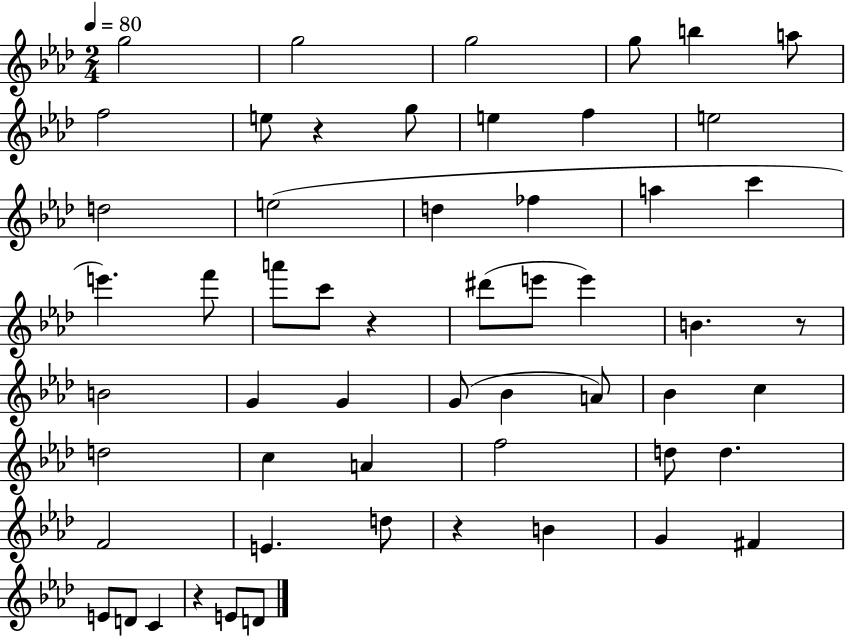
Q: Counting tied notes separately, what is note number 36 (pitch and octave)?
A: C5